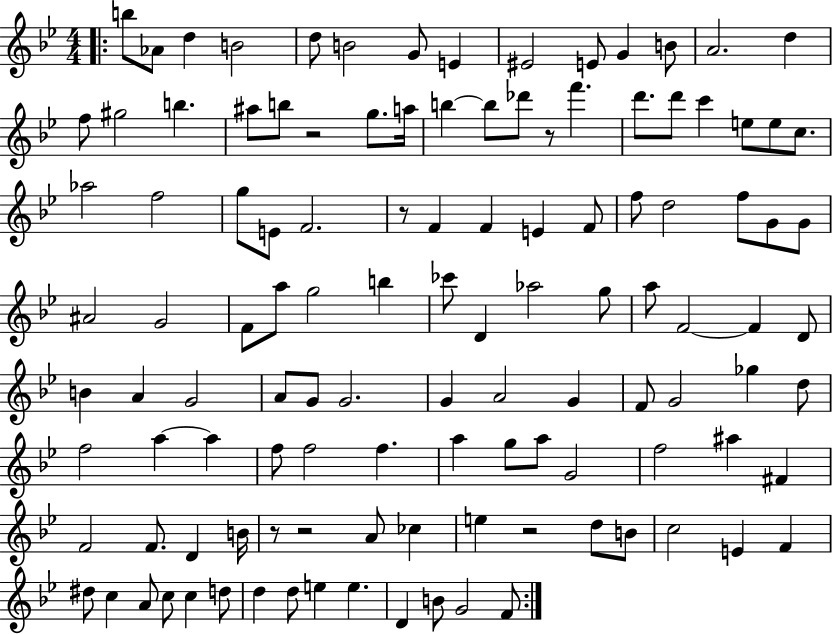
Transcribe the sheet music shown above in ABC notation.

X:1
T:
M:4/4
L:1/8
K:Bb
|: =b _A d2 =B4 | d =B4 G =E2 | ^E4 =E G2 =B | A6 d2 |
f ^g4 =b3 | ^a =b z4 g3/2 =a/2 | =b2- =b _d' z f'3 | d'3/2 d' c'2 =e =e c3/2 |
_a4 f4 | g =E F6 | z F2 F2 =E2 F | f d4 f G G |
^A4 G4 | F a g4 =b2 | _c' D2 _a4 g | a F4- F2 D |
=B2 A2 G4 | A G G6 | G2 A4 G2 | F G4 _g2 d |
f4 a2- a2 | f f4 f3 | a2 g a G4 | f4 ^a2 ^F2 |
F4 F3/2 D2 =B/2 | z z4 A _c2 | =e2 z4 d =B | c4 =E2 F2 |
^d c2 A c c2 =d | d2 d =e2 =e3 | D2 =B G4 F :|